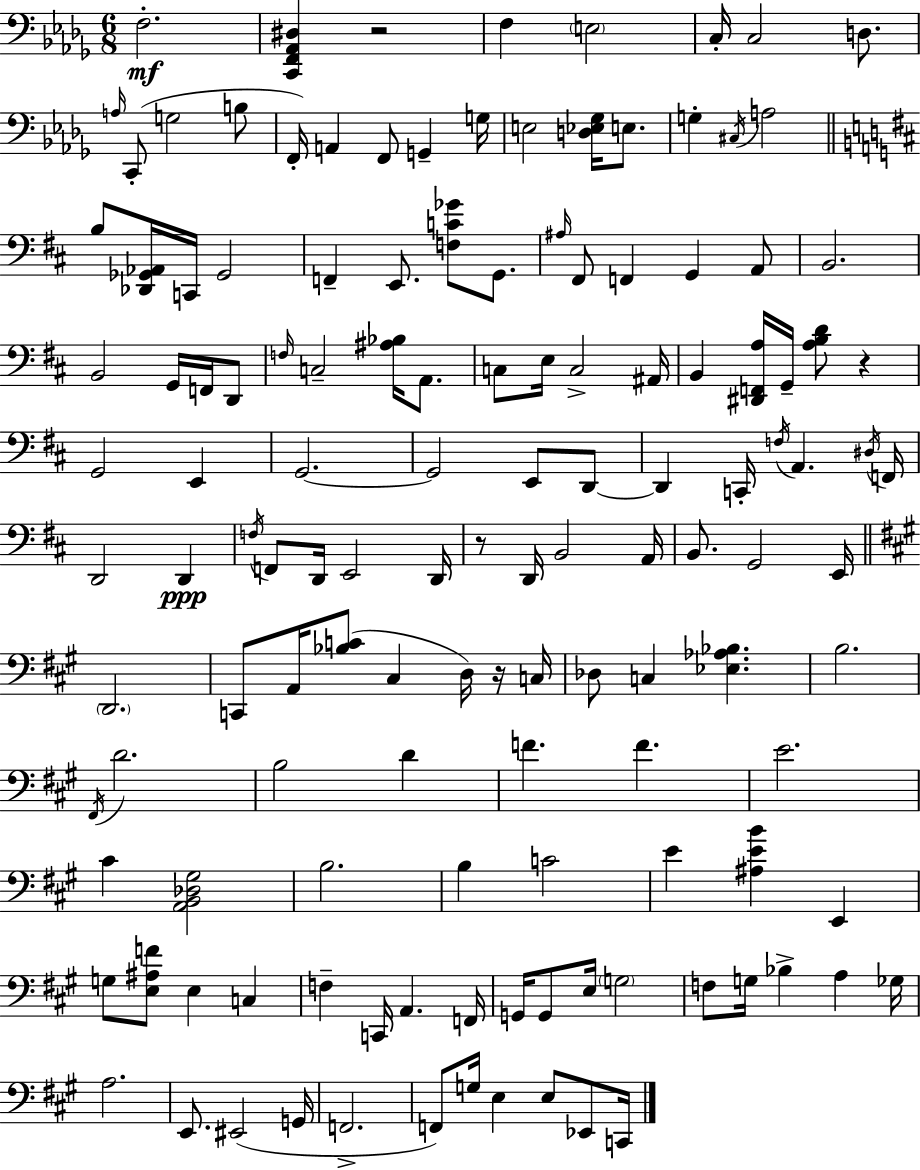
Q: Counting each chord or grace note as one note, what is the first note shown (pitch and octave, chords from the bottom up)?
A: F3